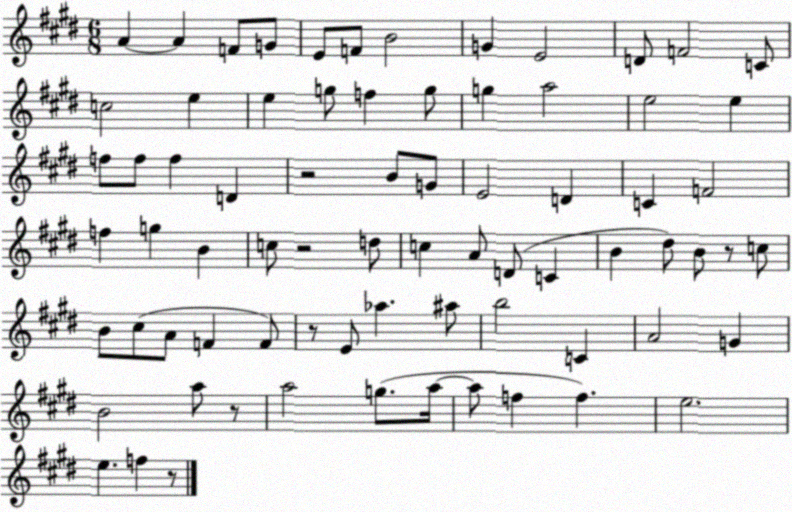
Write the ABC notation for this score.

X:1
T:
M:6/8
L:1/8
K:E
A2- A2 =F =G | E =F B4 | =G2 E4 | =D =F4 =C |
=c4 e2 | e2 =g =f2 =g | =g2 a4 | e4 e2 |
=f =f =f2 =D2 | z4 B =G | E4 =D2 | =C2 =F4 |
=f2 =g2 B2 | =c z4 =d | =c2 A (=D =C2 | B2 d) B z =c |
B (c A =F2 =F) | z E _a3 ^a | b4 =C2 | A4 =G2 |
B4 a z | a4 (=g3/2 a/2- | a =f2 =f3) | e6 |
e3 =f2 z |]